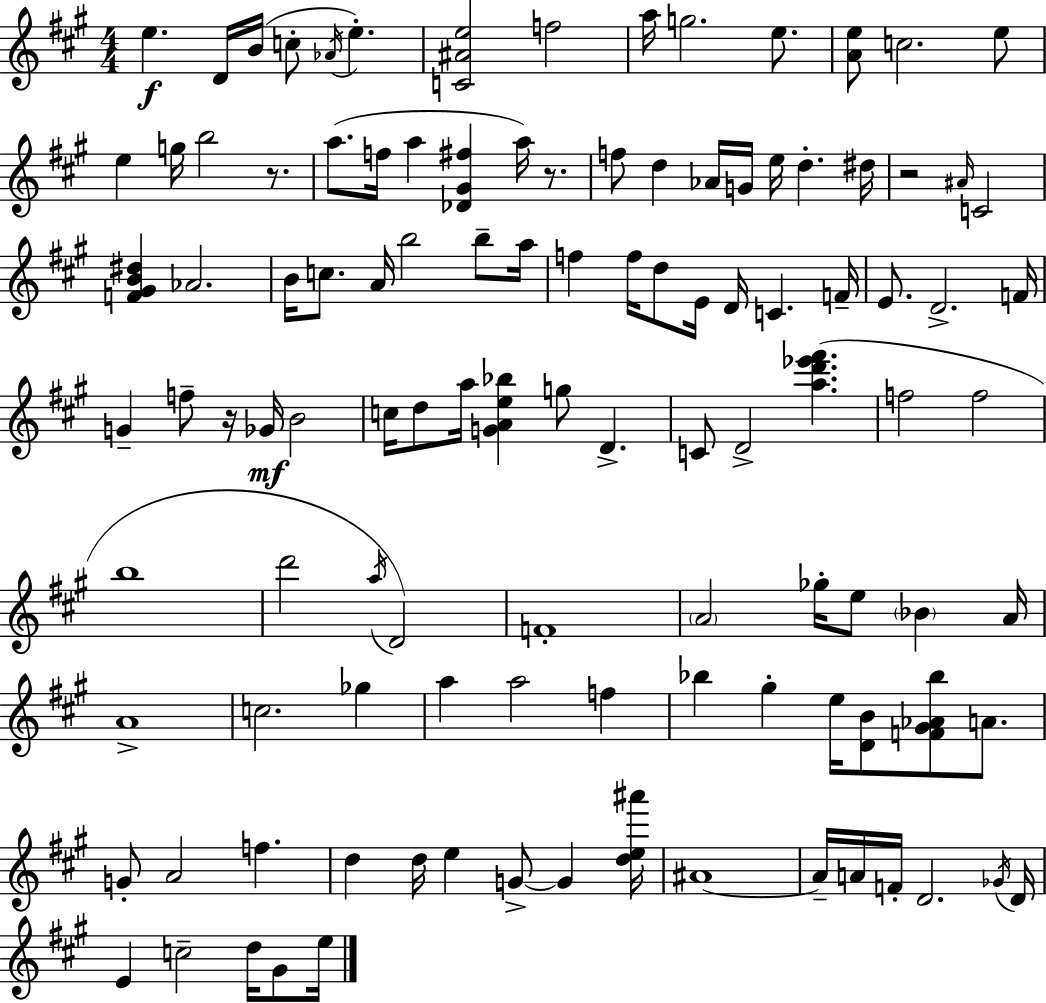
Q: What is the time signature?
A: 4/4